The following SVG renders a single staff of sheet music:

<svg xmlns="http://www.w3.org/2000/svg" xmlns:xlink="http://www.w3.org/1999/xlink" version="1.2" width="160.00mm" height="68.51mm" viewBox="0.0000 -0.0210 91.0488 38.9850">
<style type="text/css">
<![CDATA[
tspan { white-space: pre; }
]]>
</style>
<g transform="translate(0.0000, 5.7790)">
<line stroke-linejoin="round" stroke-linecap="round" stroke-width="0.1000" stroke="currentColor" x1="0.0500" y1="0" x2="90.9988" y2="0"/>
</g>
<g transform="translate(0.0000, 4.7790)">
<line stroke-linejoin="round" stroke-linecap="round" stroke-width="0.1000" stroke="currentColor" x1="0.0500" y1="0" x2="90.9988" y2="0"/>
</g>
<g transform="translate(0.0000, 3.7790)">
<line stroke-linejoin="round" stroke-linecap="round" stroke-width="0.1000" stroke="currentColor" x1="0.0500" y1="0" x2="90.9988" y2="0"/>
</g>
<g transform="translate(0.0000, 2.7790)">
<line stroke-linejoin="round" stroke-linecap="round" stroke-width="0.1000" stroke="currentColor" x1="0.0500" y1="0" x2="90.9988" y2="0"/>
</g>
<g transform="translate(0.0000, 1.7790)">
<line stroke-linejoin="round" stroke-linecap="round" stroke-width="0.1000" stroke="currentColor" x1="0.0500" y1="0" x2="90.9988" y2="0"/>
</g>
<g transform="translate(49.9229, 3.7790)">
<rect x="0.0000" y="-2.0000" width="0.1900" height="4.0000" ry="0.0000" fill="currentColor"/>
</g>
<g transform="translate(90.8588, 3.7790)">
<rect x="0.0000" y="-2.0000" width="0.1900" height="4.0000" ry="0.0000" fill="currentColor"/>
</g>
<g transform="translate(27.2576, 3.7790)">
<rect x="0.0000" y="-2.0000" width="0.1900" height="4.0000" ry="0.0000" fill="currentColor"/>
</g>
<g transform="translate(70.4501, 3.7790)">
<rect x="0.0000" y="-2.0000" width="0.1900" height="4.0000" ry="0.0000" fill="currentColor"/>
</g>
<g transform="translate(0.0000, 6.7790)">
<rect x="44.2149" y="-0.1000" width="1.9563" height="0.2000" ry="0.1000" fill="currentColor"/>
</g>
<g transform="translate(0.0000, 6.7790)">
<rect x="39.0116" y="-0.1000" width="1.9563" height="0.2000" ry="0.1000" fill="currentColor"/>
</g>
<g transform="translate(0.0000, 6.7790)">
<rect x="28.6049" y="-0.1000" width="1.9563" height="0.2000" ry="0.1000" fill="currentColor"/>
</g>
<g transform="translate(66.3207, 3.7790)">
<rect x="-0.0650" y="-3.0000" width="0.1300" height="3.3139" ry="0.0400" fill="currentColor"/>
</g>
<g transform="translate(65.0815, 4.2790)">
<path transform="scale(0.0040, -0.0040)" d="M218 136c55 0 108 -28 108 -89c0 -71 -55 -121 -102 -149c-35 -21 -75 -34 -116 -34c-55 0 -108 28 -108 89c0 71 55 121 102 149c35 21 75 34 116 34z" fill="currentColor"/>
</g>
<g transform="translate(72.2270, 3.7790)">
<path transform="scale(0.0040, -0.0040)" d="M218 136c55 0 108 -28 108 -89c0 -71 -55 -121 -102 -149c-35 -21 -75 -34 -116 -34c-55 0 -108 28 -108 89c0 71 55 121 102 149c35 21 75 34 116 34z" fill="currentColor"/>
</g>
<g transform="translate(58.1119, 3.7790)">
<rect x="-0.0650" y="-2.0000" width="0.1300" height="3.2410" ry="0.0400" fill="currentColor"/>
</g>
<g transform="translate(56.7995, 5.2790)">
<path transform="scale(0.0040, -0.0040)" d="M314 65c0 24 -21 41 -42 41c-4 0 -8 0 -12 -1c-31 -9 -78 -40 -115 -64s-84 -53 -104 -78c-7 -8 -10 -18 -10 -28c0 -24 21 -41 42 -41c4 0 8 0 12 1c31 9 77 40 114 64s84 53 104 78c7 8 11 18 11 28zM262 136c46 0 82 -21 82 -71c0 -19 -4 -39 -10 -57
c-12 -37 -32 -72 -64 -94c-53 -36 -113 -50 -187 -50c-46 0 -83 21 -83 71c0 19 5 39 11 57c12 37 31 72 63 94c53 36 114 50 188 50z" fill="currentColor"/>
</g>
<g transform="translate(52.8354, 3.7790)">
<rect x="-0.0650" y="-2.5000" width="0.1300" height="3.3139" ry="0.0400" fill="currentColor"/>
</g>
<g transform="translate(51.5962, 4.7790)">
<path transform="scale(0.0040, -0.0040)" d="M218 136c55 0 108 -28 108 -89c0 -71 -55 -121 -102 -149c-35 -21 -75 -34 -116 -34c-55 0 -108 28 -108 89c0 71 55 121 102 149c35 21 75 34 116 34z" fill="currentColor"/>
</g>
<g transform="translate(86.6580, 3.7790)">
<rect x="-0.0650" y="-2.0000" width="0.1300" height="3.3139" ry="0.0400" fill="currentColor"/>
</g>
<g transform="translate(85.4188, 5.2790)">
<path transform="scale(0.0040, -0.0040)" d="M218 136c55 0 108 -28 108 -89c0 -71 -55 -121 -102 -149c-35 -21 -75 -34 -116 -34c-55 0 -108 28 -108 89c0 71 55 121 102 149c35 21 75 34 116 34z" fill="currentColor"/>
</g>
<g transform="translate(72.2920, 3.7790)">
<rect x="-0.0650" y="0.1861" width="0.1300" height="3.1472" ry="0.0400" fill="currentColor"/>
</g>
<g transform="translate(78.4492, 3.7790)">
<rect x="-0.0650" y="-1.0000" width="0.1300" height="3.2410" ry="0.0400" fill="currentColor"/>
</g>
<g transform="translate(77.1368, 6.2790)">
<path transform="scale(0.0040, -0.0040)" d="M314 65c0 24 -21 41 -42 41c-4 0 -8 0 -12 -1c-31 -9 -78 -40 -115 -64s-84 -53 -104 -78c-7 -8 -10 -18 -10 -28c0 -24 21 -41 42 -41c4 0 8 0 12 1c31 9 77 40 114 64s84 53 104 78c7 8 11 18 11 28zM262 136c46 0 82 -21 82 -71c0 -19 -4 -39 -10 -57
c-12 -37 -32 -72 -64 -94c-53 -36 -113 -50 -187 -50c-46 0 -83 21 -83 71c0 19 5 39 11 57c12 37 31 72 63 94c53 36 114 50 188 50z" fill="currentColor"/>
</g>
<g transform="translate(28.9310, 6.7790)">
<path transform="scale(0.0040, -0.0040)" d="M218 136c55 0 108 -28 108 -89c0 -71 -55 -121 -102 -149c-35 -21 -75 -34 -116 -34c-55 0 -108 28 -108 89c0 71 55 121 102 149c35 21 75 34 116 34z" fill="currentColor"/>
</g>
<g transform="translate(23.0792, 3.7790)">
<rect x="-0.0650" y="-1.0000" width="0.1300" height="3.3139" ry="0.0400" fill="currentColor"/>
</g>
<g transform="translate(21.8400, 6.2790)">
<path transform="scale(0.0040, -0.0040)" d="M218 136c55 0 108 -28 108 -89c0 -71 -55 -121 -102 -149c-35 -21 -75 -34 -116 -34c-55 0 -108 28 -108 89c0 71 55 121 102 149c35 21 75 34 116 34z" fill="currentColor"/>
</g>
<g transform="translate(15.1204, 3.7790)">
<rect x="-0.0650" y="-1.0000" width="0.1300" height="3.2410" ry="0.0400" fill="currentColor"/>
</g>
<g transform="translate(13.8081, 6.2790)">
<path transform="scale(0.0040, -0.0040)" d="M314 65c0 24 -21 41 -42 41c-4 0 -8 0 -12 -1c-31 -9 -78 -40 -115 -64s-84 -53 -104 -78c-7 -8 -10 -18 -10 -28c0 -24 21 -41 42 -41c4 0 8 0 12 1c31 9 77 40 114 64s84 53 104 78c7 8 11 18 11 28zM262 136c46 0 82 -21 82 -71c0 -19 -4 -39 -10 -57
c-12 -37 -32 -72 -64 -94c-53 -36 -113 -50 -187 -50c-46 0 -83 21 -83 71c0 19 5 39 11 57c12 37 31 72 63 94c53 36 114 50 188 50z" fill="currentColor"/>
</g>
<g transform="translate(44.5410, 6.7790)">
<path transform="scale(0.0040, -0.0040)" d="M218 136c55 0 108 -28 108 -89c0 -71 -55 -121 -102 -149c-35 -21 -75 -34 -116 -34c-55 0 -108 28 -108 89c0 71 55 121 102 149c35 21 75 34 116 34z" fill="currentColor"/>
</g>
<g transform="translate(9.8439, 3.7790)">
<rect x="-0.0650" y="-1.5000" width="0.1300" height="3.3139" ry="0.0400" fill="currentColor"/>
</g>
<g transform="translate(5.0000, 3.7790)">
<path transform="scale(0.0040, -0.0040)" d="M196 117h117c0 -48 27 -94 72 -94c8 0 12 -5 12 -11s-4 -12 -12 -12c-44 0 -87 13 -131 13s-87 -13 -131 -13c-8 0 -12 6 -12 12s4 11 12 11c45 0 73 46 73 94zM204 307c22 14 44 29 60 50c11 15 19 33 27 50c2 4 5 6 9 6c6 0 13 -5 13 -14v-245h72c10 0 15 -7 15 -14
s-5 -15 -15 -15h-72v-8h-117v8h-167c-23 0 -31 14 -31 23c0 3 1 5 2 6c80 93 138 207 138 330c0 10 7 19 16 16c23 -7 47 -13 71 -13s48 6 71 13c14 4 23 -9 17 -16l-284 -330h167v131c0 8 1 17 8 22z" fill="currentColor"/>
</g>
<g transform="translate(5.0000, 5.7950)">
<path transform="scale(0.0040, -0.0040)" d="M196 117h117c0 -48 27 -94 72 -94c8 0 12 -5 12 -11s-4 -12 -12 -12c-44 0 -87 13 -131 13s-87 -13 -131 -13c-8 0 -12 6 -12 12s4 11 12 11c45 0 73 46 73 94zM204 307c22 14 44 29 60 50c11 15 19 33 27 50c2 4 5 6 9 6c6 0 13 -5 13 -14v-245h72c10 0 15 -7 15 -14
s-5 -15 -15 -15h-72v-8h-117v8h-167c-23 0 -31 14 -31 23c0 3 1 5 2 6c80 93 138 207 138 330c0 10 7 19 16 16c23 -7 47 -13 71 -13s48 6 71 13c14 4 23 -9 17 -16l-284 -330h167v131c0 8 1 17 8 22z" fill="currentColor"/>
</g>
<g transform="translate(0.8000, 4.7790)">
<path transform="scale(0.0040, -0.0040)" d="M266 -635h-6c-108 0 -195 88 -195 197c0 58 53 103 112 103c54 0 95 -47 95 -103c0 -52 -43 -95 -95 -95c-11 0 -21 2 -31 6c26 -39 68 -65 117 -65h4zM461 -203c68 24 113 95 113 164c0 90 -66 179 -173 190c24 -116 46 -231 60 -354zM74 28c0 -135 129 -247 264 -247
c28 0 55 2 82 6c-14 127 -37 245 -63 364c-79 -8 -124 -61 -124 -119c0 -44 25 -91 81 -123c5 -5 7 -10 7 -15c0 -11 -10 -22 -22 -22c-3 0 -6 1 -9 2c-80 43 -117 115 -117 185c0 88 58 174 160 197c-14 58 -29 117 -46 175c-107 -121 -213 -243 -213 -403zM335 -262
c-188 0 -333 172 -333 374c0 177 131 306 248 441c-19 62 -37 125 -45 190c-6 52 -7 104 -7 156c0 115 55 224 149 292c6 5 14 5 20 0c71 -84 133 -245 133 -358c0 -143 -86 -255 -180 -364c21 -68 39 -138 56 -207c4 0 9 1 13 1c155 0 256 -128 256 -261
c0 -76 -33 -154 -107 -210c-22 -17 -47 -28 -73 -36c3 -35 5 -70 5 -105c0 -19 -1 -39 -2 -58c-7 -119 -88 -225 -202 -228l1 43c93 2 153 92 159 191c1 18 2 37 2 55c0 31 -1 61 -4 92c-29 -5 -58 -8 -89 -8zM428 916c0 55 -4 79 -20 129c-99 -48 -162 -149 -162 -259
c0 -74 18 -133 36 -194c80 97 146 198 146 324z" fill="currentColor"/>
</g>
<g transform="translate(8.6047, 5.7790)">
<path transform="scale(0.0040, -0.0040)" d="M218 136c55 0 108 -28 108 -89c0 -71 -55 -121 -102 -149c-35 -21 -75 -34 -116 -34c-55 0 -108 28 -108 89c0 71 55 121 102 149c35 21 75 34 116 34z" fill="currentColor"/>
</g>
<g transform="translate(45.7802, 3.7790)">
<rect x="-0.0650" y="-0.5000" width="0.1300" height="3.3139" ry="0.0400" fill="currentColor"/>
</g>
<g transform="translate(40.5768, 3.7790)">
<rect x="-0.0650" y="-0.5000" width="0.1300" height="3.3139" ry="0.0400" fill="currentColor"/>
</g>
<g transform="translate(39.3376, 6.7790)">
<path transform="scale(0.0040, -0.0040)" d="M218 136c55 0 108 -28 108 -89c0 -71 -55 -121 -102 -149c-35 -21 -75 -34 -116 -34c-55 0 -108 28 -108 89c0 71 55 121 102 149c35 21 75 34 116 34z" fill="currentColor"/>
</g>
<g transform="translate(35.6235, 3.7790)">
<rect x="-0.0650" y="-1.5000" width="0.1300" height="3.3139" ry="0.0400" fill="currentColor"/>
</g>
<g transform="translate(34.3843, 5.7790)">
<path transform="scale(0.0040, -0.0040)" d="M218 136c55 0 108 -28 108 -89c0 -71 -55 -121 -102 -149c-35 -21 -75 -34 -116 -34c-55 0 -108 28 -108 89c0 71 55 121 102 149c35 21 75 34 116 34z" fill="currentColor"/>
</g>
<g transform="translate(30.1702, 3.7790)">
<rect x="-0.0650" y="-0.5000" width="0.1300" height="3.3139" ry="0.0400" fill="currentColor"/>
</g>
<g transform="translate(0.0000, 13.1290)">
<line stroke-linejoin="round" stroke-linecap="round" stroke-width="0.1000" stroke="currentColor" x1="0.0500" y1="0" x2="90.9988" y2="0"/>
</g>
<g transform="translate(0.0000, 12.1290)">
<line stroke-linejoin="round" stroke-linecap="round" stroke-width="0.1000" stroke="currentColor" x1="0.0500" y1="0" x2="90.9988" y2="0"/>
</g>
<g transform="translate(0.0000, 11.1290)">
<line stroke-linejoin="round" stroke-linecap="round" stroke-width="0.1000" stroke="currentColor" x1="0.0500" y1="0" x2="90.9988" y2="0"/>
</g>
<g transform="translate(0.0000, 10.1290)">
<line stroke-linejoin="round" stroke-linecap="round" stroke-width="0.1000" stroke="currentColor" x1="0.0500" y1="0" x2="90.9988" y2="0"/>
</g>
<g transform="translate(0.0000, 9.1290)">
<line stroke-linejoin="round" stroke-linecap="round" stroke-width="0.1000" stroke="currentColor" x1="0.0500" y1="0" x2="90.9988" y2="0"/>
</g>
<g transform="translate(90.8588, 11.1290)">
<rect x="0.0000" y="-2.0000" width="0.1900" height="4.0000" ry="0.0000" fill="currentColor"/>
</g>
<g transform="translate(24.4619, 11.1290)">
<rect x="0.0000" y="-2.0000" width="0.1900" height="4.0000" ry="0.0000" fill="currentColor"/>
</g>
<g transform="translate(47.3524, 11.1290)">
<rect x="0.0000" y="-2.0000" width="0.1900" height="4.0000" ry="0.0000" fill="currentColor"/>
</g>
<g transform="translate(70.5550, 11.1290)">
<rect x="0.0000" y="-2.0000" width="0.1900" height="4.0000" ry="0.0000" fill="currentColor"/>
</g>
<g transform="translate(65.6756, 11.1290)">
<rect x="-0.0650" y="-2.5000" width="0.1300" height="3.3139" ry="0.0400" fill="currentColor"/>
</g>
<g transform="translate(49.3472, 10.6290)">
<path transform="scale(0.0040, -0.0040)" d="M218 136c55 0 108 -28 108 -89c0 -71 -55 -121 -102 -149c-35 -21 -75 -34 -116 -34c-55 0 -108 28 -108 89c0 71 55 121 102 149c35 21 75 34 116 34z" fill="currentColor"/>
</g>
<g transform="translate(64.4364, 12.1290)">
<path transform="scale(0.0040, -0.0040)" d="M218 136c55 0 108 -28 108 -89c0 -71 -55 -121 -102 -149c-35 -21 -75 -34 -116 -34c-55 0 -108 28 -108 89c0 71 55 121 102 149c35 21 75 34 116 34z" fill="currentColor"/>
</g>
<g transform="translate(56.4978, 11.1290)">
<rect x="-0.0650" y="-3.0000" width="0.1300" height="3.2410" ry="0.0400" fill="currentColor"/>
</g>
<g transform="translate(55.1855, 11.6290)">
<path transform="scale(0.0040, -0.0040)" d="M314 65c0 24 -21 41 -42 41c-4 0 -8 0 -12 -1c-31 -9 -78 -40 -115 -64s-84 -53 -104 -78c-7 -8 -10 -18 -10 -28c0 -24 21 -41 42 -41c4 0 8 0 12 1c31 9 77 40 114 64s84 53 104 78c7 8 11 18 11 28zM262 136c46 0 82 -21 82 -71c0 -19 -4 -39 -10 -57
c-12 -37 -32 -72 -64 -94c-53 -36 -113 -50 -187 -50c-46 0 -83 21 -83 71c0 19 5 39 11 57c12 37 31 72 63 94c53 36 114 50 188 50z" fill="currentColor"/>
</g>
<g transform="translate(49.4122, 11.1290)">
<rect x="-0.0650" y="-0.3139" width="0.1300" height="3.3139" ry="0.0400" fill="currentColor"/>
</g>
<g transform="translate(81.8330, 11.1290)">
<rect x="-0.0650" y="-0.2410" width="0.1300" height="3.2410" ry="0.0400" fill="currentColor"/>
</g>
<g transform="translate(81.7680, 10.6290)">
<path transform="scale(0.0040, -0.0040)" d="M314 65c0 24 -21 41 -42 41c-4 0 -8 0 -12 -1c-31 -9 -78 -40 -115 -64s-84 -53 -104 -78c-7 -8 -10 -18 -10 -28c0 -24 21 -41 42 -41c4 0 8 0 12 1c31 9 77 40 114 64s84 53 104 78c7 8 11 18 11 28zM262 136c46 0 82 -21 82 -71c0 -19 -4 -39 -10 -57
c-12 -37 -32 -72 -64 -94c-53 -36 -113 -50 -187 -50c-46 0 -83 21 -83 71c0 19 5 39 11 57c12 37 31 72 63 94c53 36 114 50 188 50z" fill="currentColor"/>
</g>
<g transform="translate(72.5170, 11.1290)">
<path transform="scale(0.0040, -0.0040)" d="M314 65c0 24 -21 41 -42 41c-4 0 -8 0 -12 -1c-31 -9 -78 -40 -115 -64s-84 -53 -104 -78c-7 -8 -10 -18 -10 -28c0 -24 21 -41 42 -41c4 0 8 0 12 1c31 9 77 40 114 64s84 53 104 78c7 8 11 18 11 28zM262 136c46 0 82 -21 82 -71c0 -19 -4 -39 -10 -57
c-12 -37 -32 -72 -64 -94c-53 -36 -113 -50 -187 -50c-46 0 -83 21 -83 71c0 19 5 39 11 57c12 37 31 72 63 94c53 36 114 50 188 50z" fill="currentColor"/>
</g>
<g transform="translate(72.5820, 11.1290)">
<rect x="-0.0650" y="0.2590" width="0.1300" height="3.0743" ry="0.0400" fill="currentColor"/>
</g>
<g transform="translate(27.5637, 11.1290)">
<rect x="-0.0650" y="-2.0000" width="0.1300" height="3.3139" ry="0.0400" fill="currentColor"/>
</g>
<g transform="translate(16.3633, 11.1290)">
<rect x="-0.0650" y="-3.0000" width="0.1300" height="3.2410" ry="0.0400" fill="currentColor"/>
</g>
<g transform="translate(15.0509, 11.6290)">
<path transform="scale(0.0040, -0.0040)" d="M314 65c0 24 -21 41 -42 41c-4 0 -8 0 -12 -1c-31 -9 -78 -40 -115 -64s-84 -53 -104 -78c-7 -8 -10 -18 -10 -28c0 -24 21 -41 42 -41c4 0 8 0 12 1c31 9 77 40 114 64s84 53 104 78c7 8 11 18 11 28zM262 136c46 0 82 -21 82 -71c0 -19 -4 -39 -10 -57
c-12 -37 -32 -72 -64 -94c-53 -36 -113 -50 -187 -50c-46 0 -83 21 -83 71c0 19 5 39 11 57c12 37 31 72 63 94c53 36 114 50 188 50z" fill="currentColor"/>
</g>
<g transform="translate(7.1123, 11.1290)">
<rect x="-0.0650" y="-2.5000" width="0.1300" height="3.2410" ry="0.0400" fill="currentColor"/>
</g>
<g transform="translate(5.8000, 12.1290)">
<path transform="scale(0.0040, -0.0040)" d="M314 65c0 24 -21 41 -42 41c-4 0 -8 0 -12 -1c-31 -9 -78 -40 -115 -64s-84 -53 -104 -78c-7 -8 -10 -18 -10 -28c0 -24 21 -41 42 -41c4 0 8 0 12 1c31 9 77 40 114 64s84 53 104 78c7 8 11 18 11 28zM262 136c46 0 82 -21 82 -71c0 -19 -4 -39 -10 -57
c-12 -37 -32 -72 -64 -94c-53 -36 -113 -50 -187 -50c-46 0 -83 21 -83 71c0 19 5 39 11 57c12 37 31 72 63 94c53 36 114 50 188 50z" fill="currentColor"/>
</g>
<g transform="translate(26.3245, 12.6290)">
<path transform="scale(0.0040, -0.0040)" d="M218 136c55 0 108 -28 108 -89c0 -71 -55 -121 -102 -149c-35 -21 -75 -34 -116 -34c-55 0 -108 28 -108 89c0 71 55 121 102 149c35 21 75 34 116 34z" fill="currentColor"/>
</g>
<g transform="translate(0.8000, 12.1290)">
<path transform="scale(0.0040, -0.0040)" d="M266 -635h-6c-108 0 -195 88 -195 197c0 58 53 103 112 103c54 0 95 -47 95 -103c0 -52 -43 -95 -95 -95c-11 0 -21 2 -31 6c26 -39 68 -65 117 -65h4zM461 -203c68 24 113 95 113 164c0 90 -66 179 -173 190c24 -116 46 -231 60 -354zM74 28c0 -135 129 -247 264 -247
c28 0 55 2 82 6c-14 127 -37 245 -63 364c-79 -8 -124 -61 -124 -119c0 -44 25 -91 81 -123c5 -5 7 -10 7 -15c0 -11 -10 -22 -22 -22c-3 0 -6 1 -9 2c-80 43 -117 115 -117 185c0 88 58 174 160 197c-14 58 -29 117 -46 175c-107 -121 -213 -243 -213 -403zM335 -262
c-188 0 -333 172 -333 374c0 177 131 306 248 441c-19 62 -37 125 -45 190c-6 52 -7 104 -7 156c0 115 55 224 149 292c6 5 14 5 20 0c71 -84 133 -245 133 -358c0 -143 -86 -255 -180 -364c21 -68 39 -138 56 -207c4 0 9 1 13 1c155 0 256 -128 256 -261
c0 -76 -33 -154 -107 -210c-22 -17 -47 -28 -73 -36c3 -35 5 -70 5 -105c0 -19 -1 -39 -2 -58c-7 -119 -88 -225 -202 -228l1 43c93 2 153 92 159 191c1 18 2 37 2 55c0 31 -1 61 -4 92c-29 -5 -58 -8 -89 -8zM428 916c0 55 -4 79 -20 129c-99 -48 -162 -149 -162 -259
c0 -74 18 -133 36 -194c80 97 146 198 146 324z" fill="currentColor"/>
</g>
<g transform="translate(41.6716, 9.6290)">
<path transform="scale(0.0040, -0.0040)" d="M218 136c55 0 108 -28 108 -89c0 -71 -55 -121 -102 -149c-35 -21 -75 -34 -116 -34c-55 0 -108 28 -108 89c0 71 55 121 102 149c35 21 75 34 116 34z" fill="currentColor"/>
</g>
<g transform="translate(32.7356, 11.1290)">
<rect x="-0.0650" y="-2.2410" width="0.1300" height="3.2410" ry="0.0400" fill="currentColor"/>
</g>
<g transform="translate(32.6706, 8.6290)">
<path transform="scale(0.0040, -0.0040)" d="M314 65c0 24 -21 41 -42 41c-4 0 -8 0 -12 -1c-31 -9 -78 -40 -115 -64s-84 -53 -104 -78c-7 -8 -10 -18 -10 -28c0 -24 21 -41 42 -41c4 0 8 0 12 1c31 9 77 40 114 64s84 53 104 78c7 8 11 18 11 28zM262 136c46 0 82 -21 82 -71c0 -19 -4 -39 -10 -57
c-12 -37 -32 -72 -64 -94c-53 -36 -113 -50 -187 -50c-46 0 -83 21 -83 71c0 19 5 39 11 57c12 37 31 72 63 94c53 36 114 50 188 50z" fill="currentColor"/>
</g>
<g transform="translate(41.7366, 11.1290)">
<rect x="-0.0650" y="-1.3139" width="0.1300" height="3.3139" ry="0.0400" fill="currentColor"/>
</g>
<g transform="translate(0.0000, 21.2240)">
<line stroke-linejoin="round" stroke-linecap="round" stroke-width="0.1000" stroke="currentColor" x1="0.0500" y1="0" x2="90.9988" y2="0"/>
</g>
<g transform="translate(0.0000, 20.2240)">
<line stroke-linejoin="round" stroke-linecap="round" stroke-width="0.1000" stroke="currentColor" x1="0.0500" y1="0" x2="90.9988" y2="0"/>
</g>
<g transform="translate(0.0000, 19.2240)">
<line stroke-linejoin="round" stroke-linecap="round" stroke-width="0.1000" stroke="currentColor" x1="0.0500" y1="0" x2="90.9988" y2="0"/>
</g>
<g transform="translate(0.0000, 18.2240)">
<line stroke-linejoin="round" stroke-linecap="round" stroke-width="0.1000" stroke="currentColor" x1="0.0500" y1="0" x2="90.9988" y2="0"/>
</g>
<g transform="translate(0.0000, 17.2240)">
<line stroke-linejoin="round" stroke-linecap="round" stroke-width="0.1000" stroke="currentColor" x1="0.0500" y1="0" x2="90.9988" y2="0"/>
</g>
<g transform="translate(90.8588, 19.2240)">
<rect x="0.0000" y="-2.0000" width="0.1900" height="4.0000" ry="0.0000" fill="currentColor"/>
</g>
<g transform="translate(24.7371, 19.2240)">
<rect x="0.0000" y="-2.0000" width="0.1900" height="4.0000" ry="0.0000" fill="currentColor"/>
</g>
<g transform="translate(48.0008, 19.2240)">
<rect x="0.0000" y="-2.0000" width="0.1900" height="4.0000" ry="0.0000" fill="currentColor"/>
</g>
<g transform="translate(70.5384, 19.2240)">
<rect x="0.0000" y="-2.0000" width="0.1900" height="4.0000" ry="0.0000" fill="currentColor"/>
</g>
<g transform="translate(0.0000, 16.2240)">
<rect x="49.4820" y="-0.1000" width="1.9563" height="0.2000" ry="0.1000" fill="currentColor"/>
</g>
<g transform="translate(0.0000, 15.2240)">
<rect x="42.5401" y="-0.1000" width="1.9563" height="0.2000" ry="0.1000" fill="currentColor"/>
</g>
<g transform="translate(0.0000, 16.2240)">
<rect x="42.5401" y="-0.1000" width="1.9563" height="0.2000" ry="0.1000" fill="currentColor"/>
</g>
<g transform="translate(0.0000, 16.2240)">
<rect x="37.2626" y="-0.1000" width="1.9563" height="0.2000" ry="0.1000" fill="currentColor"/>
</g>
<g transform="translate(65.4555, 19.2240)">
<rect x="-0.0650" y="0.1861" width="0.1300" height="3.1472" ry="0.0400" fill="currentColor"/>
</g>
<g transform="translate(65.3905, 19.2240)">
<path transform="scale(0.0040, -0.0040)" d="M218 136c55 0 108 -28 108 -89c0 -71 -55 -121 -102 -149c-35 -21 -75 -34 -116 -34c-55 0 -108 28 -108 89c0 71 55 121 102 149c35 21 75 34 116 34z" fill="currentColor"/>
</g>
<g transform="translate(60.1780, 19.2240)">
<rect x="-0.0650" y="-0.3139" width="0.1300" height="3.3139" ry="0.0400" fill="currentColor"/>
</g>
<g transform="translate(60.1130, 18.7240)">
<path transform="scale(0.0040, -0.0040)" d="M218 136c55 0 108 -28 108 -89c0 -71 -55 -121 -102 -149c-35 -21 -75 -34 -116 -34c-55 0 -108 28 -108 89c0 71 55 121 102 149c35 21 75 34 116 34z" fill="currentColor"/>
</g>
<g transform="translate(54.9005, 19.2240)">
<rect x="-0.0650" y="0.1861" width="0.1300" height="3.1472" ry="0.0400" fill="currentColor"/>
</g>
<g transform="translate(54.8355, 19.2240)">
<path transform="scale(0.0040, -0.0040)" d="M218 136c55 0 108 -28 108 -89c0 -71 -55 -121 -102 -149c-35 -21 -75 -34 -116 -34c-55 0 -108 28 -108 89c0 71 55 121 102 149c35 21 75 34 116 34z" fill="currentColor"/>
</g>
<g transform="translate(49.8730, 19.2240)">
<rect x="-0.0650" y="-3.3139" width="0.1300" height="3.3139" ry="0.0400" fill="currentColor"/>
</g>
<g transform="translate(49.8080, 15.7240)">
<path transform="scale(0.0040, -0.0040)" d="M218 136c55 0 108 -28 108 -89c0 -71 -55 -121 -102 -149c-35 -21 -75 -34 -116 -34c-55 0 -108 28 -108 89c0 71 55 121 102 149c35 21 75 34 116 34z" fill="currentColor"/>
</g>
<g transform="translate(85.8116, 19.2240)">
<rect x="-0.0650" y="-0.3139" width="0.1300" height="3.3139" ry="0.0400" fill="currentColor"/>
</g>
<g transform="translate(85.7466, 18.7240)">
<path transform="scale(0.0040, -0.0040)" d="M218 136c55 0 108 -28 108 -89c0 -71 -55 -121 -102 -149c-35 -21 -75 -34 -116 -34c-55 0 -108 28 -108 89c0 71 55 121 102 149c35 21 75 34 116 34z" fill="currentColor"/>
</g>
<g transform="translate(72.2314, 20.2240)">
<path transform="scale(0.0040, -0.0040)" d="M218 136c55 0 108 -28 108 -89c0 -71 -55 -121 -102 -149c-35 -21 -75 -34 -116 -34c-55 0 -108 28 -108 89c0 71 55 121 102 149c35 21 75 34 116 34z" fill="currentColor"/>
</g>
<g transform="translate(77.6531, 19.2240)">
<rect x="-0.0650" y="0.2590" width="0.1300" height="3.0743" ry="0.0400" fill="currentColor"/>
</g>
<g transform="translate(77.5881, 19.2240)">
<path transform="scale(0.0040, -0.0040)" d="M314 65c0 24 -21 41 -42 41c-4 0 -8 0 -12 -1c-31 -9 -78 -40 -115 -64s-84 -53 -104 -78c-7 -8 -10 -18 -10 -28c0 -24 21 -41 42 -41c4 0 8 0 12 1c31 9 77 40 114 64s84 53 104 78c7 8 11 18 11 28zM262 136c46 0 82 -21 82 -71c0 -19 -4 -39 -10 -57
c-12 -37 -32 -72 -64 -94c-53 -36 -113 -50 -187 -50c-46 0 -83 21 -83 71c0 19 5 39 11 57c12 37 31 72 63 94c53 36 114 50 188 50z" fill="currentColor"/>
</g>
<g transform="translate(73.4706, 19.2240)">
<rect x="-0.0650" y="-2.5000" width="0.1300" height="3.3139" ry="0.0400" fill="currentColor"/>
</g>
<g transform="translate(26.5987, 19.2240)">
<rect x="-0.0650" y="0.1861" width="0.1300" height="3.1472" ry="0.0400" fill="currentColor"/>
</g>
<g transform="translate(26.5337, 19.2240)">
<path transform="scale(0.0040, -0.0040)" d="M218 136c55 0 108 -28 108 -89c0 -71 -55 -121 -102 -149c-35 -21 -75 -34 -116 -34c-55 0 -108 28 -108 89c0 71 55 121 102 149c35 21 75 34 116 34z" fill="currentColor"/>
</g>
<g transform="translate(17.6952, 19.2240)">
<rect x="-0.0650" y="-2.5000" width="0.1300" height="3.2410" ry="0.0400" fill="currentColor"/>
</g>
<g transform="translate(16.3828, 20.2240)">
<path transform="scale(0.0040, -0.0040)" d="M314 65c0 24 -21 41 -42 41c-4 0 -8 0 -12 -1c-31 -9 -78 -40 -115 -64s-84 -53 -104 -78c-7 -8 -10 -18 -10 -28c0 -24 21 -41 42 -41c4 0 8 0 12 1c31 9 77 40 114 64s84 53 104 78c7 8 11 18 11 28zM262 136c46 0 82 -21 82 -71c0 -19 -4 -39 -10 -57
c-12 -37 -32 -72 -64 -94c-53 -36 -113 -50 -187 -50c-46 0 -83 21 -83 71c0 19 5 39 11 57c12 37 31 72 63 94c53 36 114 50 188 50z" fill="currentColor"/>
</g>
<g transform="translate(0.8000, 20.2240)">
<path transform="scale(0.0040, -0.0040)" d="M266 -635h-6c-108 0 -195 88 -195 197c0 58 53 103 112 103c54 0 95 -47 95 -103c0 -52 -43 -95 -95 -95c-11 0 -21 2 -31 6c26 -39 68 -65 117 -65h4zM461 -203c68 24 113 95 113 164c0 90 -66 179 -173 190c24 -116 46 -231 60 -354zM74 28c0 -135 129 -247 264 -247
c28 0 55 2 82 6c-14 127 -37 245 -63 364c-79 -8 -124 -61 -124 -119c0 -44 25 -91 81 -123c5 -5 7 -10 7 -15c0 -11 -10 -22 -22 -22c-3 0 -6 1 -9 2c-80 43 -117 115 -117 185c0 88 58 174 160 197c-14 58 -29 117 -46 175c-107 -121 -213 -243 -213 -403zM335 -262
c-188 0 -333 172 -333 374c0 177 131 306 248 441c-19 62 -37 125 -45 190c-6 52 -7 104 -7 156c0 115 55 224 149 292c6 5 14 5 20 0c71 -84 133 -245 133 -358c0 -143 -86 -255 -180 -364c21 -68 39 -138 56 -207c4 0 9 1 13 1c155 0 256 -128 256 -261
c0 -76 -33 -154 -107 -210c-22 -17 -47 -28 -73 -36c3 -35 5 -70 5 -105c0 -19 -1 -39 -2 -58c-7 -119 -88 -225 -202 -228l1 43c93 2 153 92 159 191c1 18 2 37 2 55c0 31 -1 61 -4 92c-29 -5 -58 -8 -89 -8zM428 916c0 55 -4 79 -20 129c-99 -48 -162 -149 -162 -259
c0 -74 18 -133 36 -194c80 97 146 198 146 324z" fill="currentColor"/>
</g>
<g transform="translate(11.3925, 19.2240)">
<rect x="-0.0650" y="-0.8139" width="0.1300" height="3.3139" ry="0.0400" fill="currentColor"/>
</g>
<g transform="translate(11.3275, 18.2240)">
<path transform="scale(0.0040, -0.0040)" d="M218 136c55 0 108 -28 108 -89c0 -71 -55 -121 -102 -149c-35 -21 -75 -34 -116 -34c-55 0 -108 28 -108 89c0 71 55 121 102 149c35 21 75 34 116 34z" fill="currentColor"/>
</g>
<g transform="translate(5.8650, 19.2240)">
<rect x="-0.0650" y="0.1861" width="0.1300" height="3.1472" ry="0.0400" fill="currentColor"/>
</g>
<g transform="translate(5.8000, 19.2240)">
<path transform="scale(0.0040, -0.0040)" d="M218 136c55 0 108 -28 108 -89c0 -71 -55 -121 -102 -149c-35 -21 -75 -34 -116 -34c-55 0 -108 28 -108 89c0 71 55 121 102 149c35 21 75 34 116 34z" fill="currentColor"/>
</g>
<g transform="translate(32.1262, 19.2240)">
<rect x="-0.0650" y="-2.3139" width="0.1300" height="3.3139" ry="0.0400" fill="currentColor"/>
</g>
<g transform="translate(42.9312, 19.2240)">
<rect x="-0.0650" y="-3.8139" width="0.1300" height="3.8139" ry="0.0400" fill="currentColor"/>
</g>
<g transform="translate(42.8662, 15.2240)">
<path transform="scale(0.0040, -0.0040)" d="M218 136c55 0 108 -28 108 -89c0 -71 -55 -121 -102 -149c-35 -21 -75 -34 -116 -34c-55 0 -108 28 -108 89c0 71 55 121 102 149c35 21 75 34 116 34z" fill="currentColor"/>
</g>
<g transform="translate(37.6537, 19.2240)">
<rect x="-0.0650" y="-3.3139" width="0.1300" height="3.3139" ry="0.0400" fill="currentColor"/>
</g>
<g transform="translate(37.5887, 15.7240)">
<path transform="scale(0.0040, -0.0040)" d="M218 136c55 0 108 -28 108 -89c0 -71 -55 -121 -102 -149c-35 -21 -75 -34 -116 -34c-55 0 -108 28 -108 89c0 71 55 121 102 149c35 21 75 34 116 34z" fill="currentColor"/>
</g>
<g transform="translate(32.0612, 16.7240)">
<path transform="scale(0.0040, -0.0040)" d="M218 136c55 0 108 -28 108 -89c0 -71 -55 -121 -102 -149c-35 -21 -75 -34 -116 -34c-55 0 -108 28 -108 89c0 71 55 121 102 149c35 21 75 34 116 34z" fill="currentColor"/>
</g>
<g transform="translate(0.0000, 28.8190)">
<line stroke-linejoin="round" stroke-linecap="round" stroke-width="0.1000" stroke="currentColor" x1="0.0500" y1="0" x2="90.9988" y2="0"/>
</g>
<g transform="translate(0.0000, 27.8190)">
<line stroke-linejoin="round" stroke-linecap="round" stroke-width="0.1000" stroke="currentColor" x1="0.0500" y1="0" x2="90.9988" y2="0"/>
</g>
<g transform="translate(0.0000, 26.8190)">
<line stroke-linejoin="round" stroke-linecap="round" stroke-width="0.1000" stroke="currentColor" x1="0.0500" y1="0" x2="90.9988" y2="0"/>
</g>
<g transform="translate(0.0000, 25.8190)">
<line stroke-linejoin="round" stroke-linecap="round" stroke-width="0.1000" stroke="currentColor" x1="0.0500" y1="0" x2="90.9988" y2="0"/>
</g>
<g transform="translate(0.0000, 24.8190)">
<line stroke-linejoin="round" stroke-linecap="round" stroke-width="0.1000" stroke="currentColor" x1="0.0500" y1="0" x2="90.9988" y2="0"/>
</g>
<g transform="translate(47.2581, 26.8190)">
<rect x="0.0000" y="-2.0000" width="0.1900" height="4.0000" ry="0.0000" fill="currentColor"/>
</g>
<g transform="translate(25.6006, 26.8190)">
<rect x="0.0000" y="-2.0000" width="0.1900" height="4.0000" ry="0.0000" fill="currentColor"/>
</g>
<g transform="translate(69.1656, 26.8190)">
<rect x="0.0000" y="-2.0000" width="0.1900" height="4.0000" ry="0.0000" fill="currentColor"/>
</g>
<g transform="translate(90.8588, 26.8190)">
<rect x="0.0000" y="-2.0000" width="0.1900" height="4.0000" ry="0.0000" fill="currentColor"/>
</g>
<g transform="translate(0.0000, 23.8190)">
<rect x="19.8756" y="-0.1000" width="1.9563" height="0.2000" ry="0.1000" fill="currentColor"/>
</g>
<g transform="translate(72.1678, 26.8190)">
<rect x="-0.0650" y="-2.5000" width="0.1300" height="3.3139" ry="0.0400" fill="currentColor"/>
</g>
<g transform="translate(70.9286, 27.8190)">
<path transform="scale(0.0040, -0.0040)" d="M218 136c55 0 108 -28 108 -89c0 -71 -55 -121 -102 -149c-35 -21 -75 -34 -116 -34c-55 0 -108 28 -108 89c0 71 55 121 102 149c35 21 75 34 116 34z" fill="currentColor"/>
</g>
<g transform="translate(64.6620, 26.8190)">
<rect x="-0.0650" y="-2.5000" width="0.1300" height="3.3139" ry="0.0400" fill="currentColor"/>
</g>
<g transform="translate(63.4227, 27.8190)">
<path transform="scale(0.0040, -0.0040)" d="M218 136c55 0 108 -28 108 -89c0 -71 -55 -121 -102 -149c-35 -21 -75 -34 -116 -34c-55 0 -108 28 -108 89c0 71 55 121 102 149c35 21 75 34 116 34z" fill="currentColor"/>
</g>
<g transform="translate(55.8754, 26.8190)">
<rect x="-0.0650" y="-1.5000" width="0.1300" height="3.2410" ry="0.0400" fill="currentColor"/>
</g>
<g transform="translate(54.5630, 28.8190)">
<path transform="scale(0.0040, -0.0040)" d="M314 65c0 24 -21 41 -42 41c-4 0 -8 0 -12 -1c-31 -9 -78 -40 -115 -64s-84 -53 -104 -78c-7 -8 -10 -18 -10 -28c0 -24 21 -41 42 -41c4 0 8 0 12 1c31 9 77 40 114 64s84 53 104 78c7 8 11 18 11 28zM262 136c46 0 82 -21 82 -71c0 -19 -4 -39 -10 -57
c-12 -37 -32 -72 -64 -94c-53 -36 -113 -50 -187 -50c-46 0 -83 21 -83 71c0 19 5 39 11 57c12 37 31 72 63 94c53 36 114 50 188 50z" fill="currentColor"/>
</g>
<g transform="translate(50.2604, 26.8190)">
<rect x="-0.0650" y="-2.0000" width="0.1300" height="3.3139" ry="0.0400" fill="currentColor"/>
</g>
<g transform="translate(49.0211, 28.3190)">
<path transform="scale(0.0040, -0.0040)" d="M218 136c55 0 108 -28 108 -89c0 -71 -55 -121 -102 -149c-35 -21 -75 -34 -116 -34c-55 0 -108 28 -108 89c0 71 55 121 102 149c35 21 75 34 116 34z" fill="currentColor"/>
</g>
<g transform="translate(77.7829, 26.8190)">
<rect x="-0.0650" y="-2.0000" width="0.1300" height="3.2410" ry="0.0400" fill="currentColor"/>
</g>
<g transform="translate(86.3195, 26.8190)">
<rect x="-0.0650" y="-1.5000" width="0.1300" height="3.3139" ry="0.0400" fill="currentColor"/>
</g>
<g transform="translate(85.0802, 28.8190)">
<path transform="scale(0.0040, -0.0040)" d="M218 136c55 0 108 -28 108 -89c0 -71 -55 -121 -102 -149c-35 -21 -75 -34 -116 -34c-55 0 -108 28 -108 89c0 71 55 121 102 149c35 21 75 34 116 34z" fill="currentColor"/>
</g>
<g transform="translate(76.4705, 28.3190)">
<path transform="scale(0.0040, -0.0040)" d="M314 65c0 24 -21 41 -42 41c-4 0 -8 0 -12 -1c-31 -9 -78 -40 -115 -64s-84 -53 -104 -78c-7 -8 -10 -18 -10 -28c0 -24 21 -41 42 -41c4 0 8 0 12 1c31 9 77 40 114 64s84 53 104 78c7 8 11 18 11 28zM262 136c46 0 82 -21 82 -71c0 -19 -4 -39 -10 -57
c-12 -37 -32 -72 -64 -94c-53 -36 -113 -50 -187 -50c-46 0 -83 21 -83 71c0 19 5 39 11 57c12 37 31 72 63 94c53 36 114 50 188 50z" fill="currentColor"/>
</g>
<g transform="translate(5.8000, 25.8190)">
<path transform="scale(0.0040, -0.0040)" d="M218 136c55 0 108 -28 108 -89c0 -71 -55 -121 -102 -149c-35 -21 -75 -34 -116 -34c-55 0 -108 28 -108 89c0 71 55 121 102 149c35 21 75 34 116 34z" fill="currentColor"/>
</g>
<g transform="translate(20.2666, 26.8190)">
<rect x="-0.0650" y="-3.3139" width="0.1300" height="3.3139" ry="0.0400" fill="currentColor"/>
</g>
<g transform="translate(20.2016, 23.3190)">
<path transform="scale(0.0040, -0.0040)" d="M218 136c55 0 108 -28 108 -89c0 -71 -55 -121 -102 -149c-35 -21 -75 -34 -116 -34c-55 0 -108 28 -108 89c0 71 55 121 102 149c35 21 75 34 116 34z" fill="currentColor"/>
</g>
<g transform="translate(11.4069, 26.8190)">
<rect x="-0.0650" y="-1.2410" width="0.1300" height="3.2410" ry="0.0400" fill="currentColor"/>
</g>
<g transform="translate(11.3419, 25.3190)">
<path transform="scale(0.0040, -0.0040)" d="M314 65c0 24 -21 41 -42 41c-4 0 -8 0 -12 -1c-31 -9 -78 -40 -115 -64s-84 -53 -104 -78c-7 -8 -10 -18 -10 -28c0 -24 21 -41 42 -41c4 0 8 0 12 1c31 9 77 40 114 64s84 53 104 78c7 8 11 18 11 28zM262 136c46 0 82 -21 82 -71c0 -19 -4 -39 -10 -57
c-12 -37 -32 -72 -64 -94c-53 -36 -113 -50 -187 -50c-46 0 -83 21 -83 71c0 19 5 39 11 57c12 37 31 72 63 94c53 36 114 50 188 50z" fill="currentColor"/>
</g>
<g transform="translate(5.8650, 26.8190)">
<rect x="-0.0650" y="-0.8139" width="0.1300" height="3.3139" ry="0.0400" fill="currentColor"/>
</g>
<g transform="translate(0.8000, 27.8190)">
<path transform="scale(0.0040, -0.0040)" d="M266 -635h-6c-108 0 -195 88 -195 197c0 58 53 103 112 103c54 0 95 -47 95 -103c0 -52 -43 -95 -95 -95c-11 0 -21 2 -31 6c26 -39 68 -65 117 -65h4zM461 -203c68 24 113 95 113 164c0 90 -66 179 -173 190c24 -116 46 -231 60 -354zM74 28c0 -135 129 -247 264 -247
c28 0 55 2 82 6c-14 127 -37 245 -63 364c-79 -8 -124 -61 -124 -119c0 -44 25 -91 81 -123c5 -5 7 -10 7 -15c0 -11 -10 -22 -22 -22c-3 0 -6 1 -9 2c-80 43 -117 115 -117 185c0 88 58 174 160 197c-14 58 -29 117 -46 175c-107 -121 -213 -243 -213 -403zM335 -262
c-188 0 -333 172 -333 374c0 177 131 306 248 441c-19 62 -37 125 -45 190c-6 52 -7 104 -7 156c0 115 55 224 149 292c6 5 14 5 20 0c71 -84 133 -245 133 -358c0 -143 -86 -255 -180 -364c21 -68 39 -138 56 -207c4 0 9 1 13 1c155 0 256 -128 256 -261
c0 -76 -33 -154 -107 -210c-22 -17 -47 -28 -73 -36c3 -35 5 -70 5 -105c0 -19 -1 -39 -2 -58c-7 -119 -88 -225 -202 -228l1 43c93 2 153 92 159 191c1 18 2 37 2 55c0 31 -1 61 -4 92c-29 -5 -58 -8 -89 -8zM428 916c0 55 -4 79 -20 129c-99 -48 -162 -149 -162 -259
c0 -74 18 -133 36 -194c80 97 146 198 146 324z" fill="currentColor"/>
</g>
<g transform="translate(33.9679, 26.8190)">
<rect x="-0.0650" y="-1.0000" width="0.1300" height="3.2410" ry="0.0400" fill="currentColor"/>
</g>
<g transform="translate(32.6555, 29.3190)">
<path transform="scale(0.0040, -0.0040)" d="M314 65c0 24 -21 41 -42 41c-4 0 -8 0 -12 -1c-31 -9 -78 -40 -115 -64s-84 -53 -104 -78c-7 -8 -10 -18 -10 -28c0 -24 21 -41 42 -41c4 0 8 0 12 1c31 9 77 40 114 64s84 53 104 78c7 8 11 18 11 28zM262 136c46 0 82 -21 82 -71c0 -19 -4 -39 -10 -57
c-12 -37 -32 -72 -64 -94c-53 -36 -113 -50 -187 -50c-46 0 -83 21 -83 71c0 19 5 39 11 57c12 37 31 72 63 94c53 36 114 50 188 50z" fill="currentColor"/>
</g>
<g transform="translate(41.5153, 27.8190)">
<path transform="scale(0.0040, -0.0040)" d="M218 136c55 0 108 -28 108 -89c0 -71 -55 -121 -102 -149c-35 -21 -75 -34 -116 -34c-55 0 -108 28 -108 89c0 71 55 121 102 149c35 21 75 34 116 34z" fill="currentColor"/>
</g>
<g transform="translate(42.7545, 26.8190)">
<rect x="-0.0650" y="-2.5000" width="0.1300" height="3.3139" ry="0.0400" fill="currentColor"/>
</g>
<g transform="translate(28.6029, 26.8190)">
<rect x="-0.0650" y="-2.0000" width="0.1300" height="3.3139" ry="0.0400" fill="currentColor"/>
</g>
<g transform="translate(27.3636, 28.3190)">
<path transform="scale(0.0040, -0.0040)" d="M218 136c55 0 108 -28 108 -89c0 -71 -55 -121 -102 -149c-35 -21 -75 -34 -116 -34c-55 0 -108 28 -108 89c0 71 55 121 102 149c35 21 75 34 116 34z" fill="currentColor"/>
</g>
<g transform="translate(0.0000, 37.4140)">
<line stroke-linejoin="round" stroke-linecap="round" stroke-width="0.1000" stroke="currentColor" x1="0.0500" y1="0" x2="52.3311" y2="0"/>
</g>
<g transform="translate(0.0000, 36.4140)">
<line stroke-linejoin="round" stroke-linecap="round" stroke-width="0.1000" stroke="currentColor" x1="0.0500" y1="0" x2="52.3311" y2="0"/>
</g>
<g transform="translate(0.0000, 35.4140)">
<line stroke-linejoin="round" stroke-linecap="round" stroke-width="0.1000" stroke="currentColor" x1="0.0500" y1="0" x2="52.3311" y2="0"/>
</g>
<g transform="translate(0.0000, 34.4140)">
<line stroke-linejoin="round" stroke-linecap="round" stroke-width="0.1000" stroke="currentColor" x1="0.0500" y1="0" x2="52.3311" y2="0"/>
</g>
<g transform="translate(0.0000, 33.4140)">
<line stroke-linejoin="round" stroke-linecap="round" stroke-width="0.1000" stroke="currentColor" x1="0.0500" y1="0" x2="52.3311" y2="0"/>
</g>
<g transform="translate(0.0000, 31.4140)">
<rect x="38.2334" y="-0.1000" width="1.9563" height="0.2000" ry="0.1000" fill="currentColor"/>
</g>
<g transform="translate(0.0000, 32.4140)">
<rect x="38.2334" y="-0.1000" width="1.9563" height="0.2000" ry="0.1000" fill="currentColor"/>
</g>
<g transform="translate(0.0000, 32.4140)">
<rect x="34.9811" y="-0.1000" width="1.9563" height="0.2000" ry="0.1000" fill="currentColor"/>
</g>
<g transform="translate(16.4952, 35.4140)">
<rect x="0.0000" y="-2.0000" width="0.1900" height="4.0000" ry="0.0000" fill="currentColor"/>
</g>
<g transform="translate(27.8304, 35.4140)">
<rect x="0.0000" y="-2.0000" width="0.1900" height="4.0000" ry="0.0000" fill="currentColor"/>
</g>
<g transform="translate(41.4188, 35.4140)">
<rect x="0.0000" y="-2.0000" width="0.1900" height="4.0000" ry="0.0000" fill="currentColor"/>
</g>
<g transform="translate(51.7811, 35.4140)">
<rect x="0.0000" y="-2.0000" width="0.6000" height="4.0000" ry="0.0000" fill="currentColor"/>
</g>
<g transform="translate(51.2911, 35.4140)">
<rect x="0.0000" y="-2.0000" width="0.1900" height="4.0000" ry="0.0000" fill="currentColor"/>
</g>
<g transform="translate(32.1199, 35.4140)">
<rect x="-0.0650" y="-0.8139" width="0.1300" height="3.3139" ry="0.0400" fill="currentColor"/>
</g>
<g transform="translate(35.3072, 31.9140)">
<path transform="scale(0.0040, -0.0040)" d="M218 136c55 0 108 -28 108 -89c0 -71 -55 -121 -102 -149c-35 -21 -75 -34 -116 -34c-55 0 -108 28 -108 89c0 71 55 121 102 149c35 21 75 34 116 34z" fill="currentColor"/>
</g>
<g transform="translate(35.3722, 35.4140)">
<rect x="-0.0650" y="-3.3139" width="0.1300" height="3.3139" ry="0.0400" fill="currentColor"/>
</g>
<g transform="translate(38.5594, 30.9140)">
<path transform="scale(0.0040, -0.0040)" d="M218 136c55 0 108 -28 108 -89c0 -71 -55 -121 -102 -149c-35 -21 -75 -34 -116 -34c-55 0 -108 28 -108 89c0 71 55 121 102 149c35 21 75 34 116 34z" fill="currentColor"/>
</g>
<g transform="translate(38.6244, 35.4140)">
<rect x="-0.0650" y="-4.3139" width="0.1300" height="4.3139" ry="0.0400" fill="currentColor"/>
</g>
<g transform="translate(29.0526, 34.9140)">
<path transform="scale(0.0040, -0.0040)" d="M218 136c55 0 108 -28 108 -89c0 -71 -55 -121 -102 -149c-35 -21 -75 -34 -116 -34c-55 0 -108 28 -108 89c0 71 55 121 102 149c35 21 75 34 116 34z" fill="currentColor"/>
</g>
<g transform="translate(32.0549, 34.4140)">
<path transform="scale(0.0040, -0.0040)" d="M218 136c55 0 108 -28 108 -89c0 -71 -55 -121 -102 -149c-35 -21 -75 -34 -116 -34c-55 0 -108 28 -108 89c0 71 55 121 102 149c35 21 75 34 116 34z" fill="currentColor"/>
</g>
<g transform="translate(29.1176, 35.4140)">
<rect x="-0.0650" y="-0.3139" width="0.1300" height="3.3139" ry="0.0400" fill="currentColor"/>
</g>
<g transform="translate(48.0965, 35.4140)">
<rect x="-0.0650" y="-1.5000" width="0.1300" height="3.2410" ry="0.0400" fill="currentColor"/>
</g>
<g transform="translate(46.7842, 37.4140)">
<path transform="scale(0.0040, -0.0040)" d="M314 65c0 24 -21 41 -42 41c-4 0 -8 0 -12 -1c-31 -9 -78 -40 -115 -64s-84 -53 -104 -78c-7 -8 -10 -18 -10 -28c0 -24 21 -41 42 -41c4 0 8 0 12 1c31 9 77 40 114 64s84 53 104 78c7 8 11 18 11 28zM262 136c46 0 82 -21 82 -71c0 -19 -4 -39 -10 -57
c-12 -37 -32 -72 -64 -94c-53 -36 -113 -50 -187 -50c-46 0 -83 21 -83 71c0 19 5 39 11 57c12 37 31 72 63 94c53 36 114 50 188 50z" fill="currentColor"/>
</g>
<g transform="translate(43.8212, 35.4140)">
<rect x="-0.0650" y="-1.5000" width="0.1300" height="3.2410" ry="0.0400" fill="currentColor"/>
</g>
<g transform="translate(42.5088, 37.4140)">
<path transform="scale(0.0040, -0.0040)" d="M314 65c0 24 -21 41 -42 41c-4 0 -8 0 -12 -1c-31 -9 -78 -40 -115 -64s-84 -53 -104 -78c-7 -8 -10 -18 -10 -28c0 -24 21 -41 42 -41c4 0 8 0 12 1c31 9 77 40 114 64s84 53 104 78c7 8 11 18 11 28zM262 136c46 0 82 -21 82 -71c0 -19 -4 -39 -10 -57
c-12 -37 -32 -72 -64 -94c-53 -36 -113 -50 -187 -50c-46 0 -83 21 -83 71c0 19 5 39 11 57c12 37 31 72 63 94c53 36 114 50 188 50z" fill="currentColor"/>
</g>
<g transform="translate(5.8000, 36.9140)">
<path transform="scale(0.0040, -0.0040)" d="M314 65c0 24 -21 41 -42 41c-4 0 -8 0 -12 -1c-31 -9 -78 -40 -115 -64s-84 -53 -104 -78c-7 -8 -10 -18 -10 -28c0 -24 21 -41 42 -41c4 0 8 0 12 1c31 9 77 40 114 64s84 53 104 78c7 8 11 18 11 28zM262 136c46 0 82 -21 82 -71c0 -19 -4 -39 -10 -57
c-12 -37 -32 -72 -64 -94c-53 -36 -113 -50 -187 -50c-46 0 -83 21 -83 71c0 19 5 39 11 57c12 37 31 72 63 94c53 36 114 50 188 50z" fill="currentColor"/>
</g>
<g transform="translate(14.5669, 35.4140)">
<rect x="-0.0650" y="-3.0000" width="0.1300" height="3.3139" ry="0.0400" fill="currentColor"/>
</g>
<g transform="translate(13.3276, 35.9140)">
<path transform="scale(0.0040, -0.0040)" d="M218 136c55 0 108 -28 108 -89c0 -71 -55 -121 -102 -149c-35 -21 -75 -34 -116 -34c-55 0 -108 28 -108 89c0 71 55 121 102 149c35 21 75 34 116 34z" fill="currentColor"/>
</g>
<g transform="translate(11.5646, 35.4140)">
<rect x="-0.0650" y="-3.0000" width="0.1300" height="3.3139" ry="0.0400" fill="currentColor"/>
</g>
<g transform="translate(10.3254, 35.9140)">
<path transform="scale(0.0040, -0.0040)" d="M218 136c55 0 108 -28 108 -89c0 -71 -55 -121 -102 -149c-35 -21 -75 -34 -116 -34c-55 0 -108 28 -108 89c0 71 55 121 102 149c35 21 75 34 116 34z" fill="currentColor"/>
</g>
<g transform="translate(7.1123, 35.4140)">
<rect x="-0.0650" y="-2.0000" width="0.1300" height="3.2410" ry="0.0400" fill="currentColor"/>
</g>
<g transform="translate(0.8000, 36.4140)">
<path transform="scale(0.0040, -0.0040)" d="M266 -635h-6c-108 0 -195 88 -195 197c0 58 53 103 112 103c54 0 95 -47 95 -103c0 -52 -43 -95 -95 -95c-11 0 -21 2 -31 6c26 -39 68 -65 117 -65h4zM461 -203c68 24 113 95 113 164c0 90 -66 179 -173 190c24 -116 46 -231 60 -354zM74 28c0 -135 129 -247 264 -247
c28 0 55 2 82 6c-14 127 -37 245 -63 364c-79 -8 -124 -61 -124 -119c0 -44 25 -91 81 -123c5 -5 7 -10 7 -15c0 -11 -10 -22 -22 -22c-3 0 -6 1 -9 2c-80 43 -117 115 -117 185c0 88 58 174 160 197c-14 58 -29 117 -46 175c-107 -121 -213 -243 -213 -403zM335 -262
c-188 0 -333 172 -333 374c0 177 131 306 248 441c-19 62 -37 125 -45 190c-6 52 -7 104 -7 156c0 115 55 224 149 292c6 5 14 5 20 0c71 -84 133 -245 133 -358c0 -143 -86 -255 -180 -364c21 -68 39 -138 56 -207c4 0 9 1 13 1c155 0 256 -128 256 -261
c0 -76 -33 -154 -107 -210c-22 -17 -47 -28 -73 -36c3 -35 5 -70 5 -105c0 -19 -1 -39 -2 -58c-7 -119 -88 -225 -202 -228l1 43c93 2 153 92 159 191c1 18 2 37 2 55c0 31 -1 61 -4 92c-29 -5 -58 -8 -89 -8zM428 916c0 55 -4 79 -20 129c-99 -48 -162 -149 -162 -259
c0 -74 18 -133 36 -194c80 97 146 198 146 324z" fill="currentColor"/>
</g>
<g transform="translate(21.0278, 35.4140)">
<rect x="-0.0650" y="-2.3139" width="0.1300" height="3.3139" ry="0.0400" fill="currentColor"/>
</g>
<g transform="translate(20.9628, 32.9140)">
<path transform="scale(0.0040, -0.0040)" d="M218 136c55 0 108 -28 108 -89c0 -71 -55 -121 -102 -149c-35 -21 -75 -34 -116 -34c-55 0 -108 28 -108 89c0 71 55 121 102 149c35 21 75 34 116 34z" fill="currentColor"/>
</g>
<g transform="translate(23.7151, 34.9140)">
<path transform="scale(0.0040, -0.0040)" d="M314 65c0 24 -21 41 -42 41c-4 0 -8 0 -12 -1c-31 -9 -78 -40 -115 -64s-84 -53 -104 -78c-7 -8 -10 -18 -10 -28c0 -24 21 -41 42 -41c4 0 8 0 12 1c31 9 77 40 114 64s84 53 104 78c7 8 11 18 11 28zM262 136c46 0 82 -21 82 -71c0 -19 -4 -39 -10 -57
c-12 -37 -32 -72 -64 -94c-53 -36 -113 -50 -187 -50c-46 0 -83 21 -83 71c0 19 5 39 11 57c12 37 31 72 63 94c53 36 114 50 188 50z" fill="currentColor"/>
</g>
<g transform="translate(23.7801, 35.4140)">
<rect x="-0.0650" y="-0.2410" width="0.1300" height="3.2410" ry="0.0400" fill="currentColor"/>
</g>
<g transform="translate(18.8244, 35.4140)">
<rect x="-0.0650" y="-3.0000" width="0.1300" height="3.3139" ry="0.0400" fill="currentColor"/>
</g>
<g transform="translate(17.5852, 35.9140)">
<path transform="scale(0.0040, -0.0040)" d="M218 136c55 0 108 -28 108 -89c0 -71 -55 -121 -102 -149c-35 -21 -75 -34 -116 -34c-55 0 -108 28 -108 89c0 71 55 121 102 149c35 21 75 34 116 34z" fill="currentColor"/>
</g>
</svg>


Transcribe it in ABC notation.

X:1
T:
M:4/4
L:1/8
K:C
E2 D4 D2 | C2 E2 C2 C2 | G2 F4 A2 | B2 D4 F2 |
G4 A4 | F2 g4 e2 | c2 A4 G2 | B4 c4 |
B2 d2 G4 | B2 g2 b2 c'2 | b2 B2 c2 B2 | G2 B4 c2 |
d2 e4 b2 | F2 D4 G2 | F2 E4 G2 | G2 F4 E2 |
F4 A2 A2 | A2 g2 c4 | c2 d2 b2 d'2 | E4 E4 |]